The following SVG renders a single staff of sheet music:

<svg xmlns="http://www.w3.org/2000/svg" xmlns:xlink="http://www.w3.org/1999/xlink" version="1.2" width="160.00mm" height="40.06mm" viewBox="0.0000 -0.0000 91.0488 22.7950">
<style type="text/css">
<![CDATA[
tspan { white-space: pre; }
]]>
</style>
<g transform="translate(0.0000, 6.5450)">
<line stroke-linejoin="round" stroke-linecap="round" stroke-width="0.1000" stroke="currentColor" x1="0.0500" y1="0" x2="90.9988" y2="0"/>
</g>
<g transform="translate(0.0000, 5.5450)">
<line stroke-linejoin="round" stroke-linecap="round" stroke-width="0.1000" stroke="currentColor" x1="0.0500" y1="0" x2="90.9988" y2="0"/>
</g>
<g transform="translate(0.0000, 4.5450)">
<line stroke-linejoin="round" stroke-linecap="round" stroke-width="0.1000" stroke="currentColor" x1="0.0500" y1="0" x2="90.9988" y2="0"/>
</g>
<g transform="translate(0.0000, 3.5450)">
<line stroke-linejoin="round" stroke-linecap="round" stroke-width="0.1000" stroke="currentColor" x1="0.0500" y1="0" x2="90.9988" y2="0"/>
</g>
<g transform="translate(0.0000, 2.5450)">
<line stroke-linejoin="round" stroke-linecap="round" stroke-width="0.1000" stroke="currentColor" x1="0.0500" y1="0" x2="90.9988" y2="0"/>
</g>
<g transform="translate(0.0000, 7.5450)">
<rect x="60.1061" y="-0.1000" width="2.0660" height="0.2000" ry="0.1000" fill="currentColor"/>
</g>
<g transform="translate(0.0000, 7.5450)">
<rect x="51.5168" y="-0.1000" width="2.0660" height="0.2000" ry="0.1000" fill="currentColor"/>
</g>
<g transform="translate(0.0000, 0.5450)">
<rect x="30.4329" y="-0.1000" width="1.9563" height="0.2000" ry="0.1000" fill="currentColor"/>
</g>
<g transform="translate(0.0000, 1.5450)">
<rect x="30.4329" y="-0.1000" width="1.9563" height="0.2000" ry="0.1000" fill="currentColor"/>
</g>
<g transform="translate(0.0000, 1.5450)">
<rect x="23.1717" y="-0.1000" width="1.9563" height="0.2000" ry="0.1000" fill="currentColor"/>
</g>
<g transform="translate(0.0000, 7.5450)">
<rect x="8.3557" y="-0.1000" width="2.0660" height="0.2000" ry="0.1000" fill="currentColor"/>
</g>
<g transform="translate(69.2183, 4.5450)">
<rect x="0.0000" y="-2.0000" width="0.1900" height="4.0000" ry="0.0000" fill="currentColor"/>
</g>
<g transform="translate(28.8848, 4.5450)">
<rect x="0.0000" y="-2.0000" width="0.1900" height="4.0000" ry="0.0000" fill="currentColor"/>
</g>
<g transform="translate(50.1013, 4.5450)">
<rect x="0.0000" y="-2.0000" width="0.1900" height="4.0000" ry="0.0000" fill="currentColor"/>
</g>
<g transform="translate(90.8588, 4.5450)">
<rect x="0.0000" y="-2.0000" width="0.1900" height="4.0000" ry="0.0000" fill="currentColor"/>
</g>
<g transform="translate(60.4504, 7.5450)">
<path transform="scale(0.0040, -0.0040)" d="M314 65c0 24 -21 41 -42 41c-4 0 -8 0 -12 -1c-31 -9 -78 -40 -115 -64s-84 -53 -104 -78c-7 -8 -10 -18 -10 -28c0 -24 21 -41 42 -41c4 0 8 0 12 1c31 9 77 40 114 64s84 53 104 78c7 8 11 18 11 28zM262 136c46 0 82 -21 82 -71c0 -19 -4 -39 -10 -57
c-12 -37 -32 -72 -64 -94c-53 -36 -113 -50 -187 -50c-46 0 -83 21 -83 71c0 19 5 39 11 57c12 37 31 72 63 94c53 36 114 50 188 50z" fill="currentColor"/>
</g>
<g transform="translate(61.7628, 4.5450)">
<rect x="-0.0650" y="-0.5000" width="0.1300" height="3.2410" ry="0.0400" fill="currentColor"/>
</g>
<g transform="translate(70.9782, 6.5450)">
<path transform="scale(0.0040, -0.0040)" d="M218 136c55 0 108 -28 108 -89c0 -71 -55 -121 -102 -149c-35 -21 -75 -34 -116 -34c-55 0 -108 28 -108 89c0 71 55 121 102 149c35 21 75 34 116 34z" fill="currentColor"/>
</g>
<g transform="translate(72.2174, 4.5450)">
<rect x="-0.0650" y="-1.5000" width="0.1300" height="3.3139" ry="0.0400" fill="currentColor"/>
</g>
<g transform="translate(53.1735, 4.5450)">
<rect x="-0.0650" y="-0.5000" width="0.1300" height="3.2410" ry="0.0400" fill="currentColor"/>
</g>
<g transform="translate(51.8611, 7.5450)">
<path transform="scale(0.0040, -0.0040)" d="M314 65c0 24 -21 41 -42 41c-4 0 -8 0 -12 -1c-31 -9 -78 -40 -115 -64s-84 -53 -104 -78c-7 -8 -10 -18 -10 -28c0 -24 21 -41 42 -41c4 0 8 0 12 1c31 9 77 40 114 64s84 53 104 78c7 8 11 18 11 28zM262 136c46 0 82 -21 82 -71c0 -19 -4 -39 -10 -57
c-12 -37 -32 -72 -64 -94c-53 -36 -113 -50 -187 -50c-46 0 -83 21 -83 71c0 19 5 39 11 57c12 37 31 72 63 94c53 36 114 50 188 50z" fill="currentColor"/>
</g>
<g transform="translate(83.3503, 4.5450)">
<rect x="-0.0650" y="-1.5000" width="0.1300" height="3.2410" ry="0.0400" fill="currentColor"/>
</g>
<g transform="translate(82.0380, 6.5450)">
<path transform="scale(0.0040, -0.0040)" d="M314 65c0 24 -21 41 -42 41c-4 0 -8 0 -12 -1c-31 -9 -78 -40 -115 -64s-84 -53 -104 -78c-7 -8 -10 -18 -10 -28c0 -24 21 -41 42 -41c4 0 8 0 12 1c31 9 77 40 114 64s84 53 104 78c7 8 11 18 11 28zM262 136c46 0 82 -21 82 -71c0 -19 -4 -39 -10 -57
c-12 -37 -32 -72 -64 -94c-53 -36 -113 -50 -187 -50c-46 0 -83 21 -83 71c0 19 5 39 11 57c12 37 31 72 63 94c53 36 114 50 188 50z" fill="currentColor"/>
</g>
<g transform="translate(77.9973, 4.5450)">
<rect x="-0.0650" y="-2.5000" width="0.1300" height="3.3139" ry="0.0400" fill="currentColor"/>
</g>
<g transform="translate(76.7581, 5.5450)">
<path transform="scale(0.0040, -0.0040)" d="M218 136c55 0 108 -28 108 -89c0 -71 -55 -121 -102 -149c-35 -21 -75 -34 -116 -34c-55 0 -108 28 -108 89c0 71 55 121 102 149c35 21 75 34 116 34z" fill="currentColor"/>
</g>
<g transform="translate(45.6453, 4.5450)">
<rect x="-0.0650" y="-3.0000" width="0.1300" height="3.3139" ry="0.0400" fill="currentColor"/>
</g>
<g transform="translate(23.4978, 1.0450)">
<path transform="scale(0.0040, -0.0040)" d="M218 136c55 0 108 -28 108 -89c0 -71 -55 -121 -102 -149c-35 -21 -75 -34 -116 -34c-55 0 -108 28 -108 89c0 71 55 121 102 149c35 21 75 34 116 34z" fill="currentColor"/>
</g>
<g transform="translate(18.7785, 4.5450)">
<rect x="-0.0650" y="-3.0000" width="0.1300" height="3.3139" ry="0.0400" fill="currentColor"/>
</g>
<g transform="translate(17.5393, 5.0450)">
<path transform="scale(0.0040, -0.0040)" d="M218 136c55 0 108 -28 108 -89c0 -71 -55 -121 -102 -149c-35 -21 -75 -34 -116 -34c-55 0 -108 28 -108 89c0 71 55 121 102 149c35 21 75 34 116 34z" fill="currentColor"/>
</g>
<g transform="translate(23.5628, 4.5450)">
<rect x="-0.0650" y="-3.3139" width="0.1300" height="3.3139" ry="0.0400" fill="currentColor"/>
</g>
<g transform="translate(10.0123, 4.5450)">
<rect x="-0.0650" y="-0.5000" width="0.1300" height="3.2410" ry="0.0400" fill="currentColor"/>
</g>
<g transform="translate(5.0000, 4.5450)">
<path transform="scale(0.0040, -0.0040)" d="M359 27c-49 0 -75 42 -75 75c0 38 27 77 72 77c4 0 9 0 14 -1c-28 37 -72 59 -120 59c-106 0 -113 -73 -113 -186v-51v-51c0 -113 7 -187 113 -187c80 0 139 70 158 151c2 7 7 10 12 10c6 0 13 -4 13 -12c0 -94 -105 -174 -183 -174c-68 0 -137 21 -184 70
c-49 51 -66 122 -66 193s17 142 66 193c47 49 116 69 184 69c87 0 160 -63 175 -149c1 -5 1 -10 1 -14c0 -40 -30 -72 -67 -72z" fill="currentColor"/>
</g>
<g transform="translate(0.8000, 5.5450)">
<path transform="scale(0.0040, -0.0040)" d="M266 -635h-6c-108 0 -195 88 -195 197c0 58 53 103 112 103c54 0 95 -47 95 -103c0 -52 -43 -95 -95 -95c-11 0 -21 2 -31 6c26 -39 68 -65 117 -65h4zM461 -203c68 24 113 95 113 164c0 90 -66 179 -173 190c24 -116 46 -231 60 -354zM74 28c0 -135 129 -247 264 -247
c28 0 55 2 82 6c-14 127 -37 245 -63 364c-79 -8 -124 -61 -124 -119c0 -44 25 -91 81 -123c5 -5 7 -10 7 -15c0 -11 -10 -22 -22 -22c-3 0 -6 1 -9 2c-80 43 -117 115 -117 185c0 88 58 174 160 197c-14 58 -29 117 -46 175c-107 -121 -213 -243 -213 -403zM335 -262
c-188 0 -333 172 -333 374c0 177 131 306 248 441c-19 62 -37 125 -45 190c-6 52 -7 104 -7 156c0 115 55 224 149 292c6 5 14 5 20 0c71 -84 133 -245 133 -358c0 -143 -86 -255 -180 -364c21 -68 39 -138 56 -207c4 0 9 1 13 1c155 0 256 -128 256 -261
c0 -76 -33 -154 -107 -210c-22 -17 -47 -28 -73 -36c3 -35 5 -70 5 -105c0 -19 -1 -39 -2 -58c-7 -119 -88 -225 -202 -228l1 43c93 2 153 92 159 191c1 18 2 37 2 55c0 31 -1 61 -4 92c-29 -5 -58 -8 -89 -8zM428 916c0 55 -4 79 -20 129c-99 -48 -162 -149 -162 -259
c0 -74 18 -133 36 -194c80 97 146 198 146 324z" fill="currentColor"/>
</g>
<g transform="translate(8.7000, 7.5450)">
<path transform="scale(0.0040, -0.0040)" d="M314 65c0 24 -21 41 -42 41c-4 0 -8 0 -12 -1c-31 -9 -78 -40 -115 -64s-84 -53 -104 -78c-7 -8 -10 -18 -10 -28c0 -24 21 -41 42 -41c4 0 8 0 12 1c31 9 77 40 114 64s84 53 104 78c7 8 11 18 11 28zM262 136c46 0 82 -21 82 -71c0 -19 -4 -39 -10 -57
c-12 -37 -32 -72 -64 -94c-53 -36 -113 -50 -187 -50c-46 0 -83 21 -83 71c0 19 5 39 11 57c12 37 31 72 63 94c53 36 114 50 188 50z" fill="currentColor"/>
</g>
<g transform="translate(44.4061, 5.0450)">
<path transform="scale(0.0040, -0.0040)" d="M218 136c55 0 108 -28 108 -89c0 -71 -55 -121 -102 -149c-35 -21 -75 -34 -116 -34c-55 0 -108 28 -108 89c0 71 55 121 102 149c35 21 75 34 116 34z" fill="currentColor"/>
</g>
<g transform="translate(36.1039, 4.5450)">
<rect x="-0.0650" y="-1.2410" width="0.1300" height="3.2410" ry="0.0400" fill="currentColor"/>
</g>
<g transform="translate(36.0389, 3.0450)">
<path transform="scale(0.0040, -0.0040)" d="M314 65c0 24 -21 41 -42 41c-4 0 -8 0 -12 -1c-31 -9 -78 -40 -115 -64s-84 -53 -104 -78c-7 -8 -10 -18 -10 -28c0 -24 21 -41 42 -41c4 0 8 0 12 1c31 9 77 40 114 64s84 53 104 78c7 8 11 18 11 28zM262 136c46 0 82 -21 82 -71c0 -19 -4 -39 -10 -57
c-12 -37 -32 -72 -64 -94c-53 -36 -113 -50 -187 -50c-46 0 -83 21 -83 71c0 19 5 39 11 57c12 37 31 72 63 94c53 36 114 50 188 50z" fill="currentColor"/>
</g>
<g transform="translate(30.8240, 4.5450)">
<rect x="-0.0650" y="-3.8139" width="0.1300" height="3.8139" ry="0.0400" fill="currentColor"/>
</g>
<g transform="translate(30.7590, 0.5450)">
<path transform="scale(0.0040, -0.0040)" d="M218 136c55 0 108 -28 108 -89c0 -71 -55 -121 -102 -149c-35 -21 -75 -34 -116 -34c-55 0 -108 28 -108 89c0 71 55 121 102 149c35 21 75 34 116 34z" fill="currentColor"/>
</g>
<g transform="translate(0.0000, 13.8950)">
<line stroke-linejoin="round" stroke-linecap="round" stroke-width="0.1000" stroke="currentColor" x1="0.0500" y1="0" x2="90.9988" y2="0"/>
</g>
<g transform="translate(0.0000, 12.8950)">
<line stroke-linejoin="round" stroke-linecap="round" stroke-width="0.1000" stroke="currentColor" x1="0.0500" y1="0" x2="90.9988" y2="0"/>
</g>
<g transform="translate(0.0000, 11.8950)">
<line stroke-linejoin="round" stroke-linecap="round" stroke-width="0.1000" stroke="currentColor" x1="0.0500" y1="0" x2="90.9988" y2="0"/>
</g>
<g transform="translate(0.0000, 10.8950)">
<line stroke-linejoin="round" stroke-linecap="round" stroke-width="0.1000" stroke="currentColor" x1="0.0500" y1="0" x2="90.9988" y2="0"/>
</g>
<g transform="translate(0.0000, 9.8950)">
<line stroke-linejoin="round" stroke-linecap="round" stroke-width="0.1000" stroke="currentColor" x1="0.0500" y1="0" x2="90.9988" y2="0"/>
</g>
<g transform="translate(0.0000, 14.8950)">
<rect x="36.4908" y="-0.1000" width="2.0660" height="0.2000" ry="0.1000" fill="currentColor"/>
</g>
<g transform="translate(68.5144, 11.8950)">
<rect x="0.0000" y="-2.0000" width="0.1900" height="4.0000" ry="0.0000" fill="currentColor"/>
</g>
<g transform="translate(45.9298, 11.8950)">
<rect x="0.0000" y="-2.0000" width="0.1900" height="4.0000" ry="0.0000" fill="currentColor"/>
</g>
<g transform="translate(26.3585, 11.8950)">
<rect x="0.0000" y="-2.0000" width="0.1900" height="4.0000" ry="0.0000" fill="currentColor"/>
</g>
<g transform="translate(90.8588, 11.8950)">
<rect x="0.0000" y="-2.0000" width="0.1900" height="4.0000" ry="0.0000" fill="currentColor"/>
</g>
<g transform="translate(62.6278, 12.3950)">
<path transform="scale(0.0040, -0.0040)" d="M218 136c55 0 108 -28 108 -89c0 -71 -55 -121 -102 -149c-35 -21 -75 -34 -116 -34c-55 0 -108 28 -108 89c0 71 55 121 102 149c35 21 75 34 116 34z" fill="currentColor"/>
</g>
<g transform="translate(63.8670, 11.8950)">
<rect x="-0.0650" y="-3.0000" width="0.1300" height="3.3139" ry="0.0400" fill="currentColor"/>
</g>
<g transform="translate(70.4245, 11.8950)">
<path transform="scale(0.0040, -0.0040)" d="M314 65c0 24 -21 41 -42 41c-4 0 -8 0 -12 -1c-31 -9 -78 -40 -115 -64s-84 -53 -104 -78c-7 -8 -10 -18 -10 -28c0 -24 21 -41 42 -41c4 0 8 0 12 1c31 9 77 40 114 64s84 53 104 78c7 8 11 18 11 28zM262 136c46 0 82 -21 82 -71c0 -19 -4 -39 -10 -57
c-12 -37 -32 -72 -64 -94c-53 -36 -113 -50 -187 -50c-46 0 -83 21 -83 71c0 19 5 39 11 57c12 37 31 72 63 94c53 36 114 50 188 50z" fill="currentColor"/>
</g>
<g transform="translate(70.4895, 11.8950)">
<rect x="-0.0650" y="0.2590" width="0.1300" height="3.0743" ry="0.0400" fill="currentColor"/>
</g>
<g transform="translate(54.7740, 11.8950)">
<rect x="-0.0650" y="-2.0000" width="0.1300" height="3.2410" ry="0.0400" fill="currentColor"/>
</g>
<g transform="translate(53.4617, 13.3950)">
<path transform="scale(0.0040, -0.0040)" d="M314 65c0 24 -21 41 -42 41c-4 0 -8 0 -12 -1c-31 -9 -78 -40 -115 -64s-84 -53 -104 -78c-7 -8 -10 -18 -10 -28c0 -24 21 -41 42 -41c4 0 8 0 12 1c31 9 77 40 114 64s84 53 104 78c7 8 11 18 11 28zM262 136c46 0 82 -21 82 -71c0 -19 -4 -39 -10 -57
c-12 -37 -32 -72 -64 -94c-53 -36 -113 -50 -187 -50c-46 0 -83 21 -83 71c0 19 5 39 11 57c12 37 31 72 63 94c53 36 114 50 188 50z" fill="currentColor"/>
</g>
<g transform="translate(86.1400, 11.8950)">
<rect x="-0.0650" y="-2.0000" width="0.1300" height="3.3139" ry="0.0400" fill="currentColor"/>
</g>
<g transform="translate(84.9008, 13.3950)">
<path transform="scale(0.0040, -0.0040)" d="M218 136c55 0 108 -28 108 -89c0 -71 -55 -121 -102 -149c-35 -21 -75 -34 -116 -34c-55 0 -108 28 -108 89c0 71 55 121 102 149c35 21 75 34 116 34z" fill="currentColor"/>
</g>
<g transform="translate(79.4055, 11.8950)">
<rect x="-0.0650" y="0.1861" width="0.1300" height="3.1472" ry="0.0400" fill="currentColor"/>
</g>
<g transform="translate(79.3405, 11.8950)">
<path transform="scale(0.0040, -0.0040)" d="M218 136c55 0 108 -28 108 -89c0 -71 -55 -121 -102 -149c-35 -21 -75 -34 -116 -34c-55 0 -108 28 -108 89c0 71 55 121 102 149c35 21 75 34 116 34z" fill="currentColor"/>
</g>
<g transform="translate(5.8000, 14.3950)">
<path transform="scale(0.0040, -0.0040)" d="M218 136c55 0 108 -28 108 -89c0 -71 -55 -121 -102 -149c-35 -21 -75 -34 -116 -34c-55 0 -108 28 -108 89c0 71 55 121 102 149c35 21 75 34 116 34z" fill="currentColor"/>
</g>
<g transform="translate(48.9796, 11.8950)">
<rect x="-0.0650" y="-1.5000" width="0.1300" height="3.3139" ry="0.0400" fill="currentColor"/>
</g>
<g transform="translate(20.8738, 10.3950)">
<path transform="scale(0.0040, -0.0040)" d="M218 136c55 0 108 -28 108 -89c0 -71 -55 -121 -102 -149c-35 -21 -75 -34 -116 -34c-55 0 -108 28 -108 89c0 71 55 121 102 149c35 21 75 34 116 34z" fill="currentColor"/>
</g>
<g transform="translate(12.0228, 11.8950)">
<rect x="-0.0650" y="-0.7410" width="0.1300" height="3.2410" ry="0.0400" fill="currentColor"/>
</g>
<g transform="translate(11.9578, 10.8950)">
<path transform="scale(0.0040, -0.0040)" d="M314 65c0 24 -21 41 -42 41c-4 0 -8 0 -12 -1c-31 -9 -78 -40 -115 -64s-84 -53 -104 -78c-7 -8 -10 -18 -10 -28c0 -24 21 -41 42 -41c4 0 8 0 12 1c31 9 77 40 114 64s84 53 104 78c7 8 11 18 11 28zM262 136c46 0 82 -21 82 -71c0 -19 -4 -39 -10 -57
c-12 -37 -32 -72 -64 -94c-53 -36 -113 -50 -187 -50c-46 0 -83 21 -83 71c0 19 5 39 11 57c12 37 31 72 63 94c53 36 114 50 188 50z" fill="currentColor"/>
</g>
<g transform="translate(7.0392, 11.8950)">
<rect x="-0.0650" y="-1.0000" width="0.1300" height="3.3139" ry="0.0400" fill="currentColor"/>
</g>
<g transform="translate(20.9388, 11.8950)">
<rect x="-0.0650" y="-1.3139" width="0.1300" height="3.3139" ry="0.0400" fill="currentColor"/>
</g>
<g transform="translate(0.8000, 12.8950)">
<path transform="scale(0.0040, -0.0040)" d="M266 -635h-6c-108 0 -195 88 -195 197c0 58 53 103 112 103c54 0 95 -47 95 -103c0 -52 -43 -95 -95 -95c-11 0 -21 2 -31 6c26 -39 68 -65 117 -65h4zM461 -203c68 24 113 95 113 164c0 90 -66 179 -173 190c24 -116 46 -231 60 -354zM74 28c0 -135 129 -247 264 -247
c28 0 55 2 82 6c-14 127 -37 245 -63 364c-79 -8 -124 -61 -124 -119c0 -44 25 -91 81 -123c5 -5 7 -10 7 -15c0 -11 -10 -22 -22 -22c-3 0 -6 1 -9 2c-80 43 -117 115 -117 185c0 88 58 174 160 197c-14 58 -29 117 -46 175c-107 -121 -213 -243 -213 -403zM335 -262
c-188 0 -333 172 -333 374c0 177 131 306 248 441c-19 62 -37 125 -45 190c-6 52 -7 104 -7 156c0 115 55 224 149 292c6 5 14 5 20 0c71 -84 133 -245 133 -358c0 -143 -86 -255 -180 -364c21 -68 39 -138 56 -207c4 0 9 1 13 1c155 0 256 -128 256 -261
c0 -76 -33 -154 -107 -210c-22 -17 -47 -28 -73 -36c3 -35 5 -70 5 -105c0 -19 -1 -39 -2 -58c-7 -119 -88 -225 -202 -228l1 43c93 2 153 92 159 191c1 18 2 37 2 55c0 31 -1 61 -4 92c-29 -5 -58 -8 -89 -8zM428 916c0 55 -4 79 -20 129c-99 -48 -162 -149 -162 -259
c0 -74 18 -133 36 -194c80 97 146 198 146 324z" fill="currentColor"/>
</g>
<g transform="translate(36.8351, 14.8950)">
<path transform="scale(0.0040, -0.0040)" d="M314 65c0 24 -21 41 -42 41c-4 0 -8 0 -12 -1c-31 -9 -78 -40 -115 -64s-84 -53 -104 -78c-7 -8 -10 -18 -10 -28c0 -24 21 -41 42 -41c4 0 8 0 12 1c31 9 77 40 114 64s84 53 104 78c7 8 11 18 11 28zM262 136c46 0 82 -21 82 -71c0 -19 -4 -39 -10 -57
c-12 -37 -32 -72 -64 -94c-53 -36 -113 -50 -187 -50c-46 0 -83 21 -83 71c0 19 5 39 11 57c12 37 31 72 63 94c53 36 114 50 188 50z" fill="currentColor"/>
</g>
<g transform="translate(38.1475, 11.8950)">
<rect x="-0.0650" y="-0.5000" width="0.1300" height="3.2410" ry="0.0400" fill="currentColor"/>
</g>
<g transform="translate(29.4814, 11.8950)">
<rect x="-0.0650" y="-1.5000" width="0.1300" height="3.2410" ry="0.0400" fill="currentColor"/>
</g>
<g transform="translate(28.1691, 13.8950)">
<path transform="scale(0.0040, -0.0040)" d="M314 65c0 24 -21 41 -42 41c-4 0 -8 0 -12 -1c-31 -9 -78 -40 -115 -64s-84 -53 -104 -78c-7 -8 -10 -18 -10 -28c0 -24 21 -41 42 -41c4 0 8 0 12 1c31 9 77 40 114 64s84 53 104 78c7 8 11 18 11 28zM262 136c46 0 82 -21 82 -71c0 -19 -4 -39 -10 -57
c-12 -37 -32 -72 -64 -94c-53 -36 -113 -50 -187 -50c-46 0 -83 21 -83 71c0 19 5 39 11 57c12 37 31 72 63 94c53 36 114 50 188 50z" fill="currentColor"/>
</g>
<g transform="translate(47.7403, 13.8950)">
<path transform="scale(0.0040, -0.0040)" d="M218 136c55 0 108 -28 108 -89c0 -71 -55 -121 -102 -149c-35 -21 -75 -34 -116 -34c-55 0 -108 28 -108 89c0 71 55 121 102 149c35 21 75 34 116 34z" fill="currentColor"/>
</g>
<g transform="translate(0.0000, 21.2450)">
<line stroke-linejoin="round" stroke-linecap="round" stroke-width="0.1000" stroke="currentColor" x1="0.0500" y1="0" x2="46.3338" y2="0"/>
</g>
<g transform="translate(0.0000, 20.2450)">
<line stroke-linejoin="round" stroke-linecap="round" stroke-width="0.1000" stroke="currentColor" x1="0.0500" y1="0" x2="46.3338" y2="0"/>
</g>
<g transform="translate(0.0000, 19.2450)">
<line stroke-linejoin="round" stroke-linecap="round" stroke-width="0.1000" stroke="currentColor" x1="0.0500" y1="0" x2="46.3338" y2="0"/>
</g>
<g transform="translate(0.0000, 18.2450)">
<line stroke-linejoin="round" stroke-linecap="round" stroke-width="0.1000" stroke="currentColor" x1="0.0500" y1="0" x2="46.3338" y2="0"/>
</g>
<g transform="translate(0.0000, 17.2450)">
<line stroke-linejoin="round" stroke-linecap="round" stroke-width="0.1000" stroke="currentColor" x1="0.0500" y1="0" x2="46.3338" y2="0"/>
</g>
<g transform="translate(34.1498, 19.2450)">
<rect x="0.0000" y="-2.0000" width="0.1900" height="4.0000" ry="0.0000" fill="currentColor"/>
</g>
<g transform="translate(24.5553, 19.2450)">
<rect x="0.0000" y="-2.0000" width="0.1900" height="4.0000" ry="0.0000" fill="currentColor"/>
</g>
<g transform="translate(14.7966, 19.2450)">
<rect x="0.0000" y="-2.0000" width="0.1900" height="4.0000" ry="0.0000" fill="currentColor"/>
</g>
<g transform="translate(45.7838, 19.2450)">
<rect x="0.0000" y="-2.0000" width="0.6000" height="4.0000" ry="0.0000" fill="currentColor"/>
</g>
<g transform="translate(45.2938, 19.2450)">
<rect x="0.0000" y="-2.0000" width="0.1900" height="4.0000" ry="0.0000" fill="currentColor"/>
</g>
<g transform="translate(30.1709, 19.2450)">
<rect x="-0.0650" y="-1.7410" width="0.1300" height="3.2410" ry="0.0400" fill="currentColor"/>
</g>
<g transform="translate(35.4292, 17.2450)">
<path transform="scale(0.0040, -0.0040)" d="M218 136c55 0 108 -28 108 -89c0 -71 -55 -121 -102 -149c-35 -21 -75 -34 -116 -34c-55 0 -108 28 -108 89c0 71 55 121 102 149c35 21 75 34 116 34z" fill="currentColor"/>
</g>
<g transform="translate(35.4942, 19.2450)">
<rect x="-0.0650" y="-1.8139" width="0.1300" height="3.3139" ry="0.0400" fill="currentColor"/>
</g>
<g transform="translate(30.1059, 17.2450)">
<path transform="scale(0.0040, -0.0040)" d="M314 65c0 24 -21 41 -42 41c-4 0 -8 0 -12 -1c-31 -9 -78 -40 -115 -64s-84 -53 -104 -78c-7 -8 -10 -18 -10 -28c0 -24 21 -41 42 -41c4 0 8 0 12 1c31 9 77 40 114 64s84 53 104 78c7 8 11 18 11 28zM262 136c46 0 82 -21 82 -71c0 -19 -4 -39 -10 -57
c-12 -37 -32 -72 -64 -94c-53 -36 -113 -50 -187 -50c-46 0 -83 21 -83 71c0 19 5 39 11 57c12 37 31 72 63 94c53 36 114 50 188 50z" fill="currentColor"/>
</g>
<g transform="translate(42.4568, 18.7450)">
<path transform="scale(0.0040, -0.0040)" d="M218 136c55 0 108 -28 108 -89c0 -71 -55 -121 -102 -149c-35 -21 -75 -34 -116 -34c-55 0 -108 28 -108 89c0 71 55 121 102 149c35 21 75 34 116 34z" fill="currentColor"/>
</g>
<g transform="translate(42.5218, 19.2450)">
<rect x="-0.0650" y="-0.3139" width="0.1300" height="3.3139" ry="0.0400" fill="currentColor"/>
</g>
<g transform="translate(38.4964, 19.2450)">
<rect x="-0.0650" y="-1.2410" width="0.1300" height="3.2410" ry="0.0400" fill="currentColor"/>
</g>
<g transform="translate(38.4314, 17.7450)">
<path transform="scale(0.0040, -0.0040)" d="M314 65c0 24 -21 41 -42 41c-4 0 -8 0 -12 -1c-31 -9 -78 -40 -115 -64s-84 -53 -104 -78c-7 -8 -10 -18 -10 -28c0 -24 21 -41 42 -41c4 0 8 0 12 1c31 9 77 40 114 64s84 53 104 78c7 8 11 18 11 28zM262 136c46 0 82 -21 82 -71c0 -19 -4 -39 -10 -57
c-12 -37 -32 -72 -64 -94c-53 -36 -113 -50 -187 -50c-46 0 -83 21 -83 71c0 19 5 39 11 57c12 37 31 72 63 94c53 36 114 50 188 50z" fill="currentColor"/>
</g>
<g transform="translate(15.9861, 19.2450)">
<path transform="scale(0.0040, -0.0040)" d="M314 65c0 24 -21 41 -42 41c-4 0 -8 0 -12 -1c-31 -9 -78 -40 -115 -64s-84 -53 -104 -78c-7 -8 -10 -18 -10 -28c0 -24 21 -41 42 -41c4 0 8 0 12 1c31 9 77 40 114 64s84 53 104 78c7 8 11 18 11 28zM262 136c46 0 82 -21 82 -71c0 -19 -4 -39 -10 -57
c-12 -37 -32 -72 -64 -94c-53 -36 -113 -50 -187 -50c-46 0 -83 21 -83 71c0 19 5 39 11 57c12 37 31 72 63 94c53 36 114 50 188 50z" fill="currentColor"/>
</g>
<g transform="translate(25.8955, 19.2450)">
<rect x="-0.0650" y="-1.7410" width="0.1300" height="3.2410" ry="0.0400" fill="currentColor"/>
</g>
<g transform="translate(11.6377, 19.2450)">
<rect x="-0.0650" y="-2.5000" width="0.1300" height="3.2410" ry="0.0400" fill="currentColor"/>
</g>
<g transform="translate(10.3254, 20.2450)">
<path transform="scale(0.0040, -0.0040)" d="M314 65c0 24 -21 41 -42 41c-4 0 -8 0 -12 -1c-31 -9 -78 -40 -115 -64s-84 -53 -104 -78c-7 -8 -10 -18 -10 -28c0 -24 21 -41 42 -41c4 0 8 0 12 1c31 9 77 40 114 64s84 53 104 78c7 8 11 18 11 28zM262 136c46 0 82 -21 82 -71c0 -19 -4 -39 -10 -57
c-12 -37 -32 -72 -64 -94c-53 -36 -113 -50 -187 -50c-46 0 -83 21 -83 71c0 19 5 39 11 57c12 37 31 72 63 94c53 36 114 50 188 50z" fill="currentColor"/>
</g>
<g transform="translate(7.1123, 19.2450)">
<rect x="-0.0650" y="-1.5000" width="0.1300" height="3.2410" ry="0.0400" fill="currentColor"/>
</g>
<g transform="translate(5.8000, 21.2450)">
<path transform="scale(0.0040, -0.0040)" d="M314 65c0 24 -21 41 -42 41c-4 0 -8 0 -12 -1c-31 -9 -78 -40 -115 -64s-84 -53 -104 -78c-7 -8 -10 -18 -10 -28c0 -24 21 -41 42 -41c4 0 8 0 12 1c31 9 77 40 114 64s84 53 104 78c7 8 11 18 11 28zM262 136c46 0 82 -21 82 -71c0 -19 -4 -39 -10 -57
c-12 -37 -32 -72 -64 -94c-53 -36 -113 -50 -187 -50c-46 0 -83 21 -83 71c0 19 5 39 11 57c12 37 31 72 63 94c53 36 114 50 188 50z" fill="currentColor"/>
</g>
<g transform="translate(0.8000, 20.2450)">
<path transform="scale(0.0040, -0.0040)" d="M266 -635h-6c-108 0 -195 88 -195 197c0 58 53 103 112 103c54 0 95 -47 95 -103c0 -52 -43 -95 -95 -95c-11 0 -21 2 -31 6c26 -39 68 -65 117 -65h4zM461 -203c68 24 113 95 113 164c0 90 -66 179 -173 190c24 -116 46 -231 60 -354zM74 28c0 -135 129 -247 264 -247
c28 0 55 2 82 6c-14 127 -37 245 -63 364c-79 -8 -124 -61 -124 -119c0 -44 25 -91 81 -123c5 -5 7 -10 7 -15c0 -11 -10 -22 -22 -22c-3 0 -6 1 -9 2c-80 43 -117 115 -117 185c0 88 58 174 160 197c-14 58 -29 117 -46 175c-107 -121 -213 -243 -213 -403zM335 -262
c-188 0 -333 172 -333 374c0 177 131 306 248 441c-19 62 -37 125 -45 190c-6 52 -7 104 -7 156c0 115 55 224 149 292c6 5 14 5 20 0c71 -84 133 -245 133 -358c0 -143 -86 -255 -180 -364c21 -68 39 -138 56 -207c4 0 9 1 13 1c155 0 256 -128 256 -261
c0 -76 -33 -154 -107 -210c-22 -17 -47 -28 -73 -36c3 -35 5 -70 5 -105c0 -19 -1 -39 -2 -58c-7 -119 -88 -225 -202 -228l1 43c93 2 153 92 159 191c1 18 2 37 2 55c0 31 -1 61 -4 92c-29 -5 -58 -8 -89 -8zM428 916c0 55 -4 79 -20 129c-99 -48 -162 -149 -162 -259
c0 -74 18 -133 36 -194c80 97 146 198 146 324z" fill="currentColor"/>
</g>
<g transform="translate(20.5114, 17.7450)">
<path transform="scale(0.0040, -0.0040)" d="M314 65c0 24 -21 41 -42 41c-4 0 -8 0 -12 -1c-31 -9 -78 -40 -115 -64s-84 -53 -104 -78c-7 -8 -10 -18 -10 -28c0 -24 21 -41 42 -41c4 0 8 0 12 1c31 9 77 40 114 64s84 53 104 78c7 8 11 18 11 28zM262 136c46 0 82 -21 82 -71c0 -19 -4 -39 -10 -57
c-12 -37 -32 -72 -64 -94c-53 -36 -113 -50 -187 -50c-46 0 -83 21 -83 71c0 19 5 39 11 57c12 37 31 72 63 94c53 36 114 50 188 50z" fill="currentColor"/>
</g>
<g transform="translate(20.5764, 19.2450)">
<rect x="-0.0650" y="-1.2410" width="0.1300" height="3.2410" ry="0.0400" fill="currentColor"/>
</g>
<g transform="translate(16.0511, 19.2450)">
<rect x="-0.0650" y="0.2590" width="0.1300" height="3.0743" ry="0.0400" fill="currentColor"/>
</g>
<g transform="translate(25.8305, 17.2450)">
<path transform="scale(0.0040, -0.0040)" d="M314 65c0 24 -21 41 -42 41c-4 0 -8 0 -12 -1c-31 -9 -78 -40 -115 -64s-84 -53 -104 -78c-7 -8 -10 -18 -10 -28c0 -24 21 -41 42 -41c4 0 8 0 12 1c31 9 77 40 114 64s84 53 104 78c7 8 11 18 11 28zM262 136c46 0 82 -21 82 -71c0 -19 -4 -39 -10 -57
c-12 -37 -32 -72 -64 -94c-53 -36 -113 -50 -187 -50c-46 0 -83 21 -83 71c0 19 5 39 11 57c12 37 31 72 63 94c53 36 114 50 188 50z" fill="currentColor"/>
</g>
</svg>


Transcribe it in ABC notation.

X:1
T:
M:C
L:1/8
K:C
C4 A2 b2 | c'2 e4 A2 | C4 C4 | E2 G2 E4 |
D2 d4 e2 | E4 C4 | E2 F4 A2 | B4 B2 F2 |
E4 G4 | B4 e4 | f4 f4 | f2 e4 c2 |]